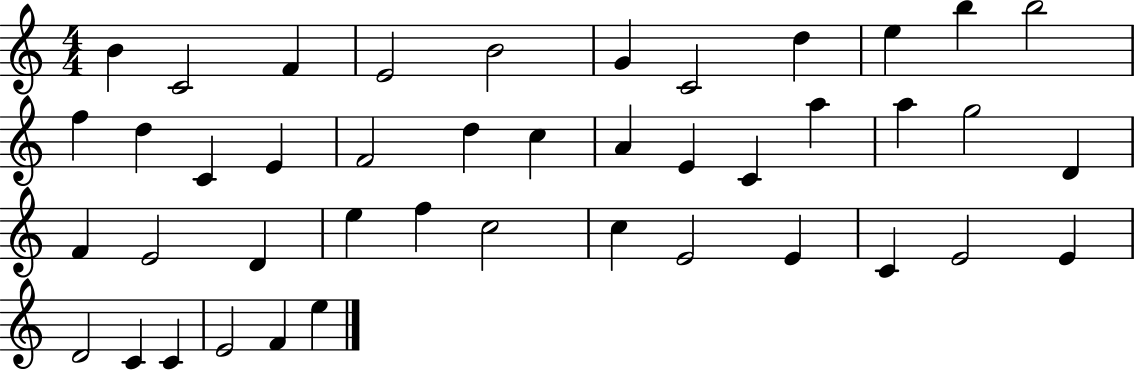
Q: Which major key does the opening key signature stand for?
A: C major